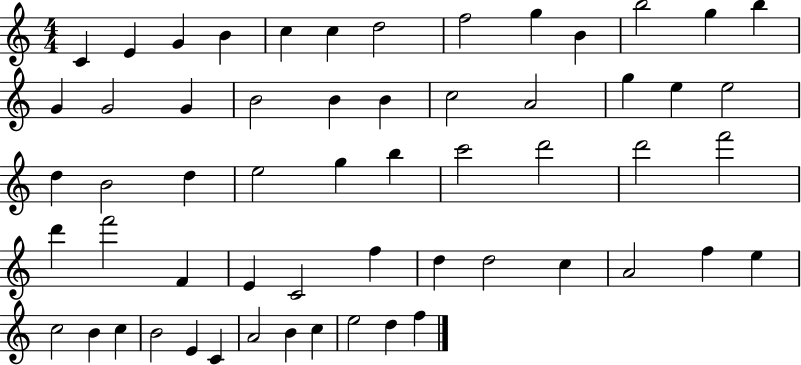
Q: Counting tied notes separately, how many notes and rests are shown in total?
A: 58